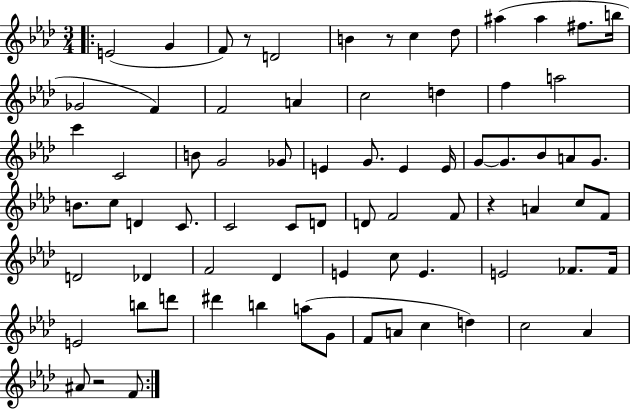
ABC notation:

X:1
T:
M:3/4
L:1/8
K:Ab
|: (=E4 G2 | F) z =D4 | =B2 z c2 d | (^a2 ^a2 ^f3/2 =b/2 |
_G4 F2) | F4 =A2 | c4 =d2 | f2 =a4 |
c'2 C4 | =B G4 _G | =E2 G3/2 =E2 =E/2 | G- G3/2 B =A G3/2 |
=B3/2 c =D2 C3/2 | C4 C =D | =D F4 F | z2 =A2 c F |
=D4 _D2 | F4 D2 | =E2 c =E3 | =E4 _F3/2 _F/2 |
=E4 =b =d' | ^d'2 =b2 (=a G | F =A c2 =d2) | c4 A2 |
^A z4 F :|